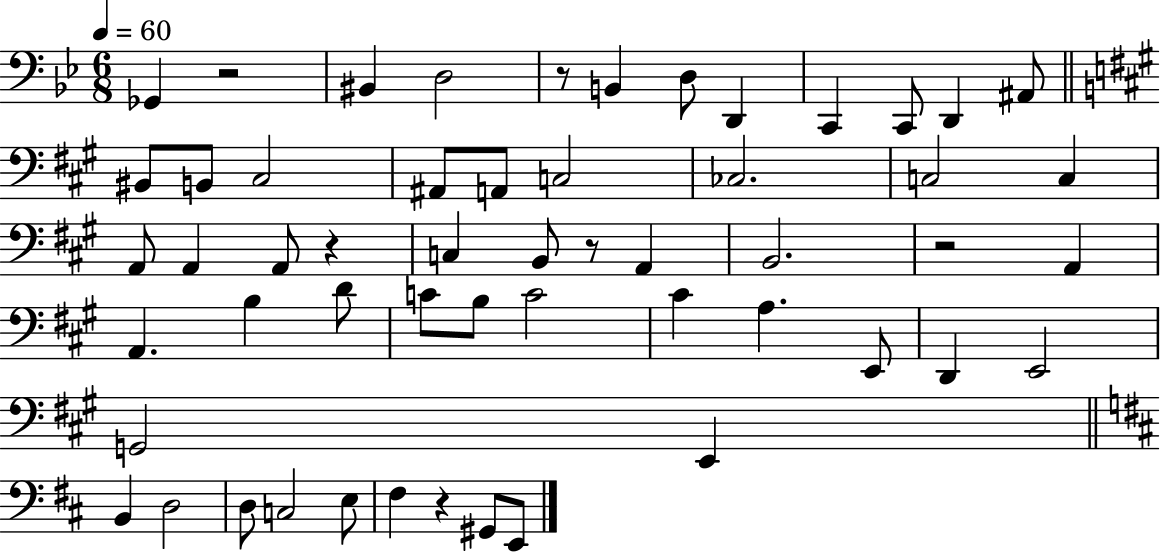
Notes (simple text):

Gb2/q R/h B#2/q D3/h R/e B2/q D3/e D2/q C2/q C2/e D2/q A#2/e B#2/e B2/e C#3/h A#2/e A2/e C3/h Cb3/h. C3/h C3/q A2/e A2/q A2/e R/q C3/q B2/e R/e A2/q B2/h. R/h A2/q A2/q. B3/q D4/e C4/e B3/e C4/h C#4/q A3/q. E2/e D2/q E2/h G2/h E2/q B2/q D3/h D3/e C3/h E3/e F#3/q R/q G#2/e E2/e